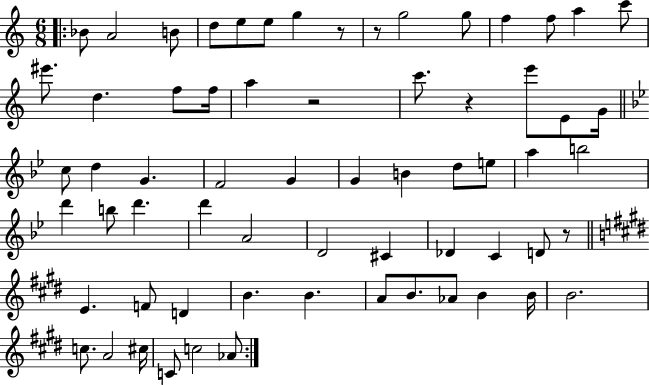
{
  \clef treble
  \numericTimeSignature
  \time 6/8
  \key c \major
  \repeat volta 2 { \bar ".|:" bes'8 a'2 b'8 | d''8 e''8 e''8 g''4 r8 | r8 g''2 g''8 | f''4 f''8 a''4 c'''8 | \break eis'''8. d''4. f''8 f''16 | a''4 r2 | c'''8. r4 e'''8 e'8 g'16 | \bar "||" \break \key bes \major c''8 d''4 g'4. | f'2 g'4 | g'4 b'4 d''8 e''8 | a''4 b''2 | \break d'''4 b''8 d'''4. | d'''4 a'2 | d'2 cis'4 | des'4 c'4 d'8 r8 | \break \bar "||" \break \key e \major e'4. f'8 d'4 | b'4. b'4. | a'8 b'8. aes'8 b'4 b'16 | b'2. | \break c''8. a'2 cis''16 | c'8 c''2 aes'8 | }
}